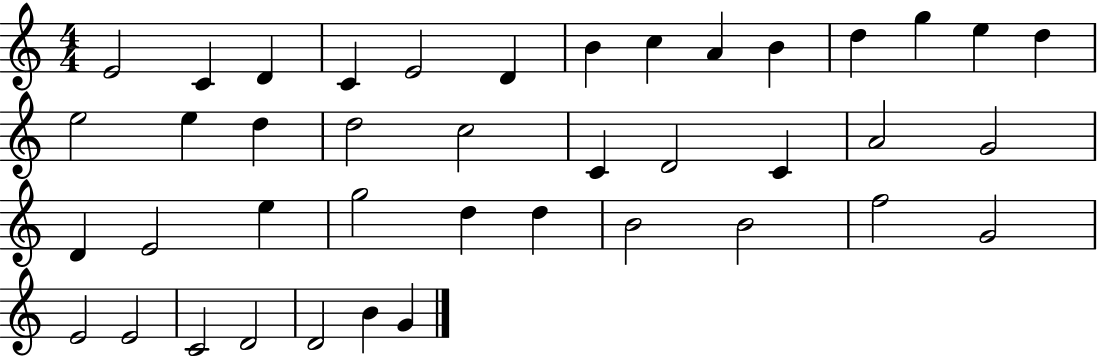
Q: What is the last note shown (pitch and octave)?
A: G4